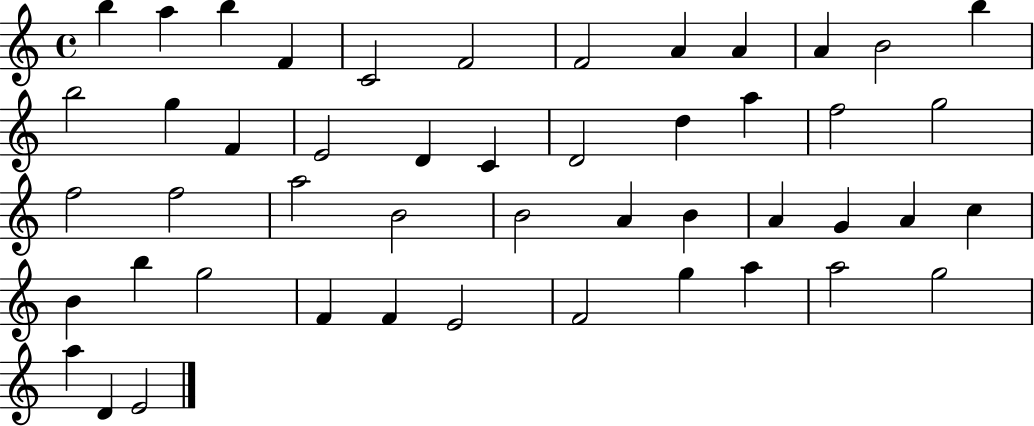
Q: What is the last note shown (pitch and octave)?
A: E4